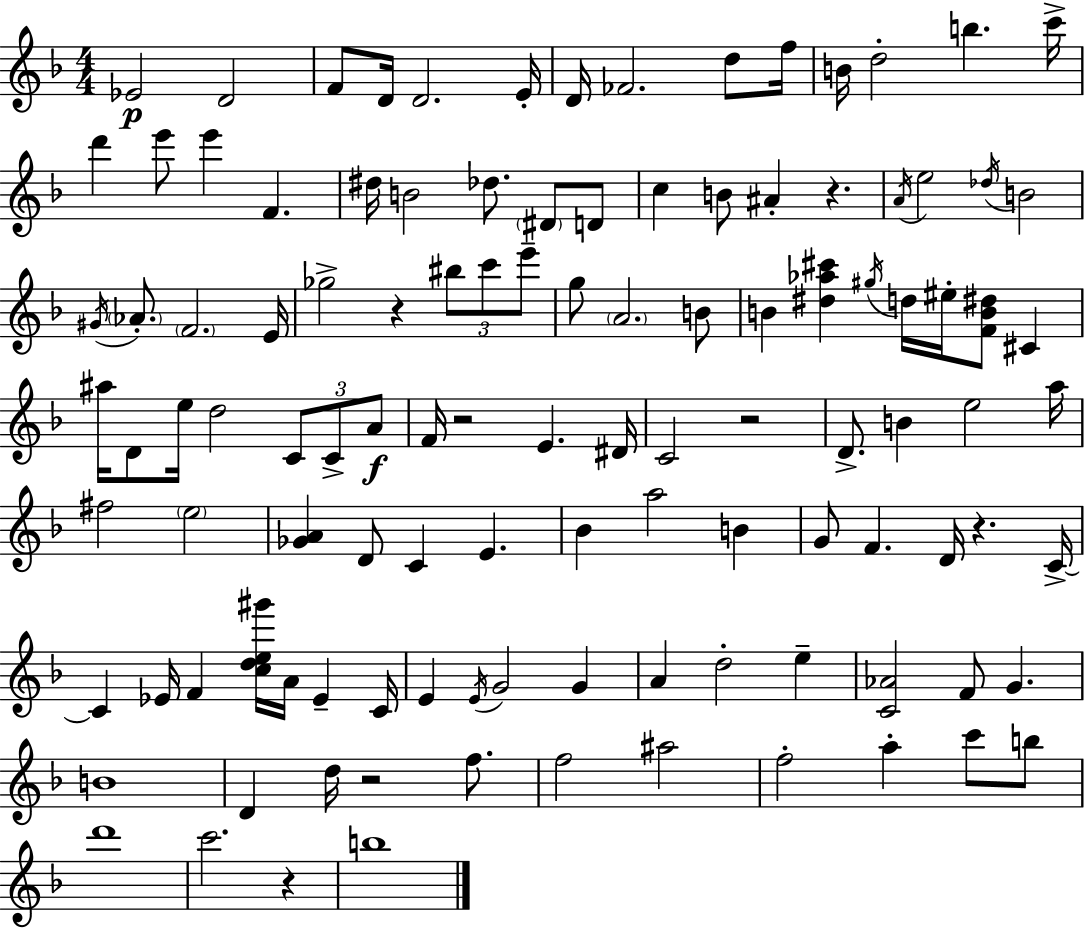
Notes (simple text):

Eb4/h D4/h F4/e D4/s D4/h. E4/s D4/s Fb4/h. D5/e F5/s B4/s D5/h B5/q. C6/s D6/q E6/e E6/q F4/q. D#5/s B4/h Db5/e. D#4/e D4/e C5/q B4/e A#4/q R/q. {A4/s} E5/h {Db5/s} B4/h {G#4/s} Ab4/e. F4/h. E4/s Gb5/h R/q 3(B#5/e C6/e E6/e) G5/e A4/h. B4/e B4/q [D#5,Ab5,C#6]/q {G#5/s} D5/s E#5/s [F4,B4,D#5]/e C#4/q A#5/s D4/e E5/s D5/h 3(C4/e C4/e A4/e) F4/s R/h E4/q. D#4/s C4/h R/h D4/e. B4/q E5/h A5/s F#5/h E5/h [Gb4,A4]/q D4/e C4/q E4/q. Bb4/q A5/h B4/q G4/e F4/q. D4/s R/q. C4/s C4/q Eb4/s F4/q [C5,D5,E5,G#6]/s A4/s Eb4/q C4/s E4/q {E4/s} G4/h G4/q A4/q D5/h E5/q [C4,Ab4]/h F4/e G4/q. B4/w D4/q D5/s R/h F5/e. F5/h A#5/h F5/h A5/q C6/e B5/e D6/w C6/h. R/q B5/w